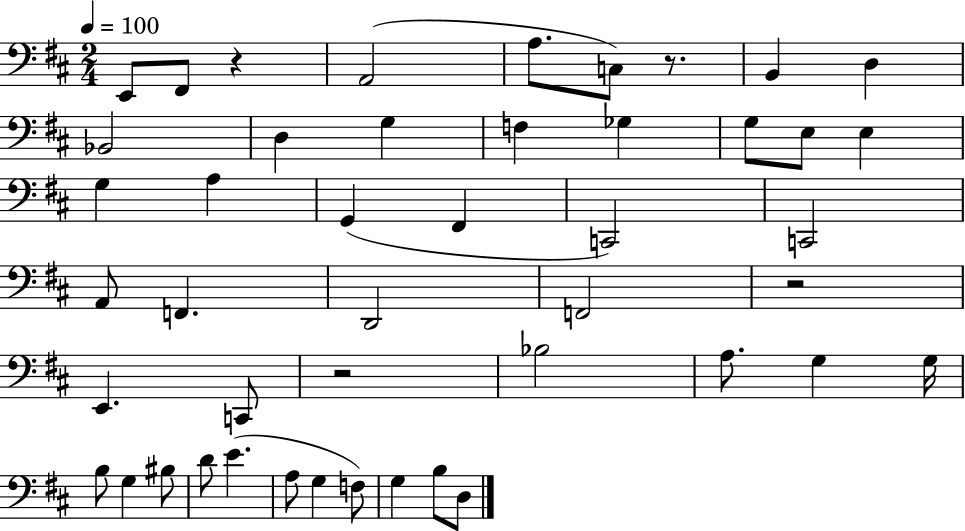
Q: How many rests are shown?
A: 4